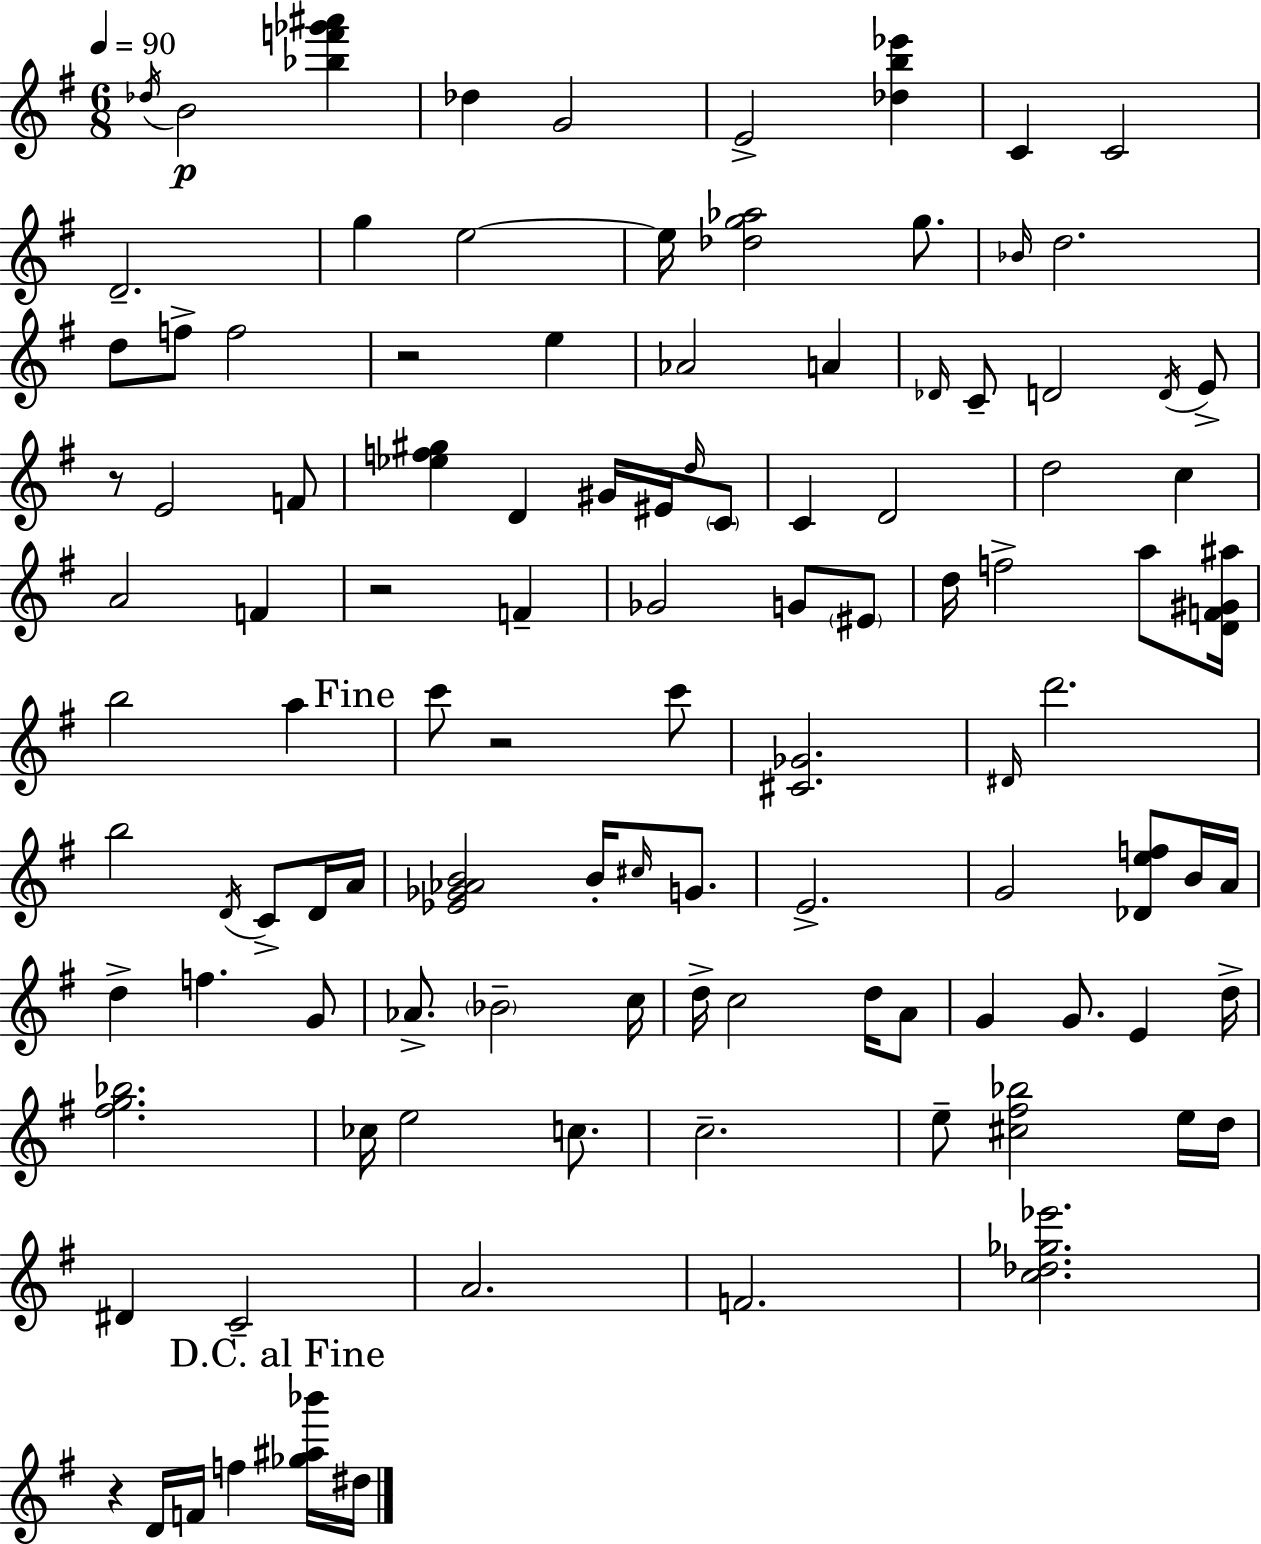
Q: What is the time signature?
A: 6/8